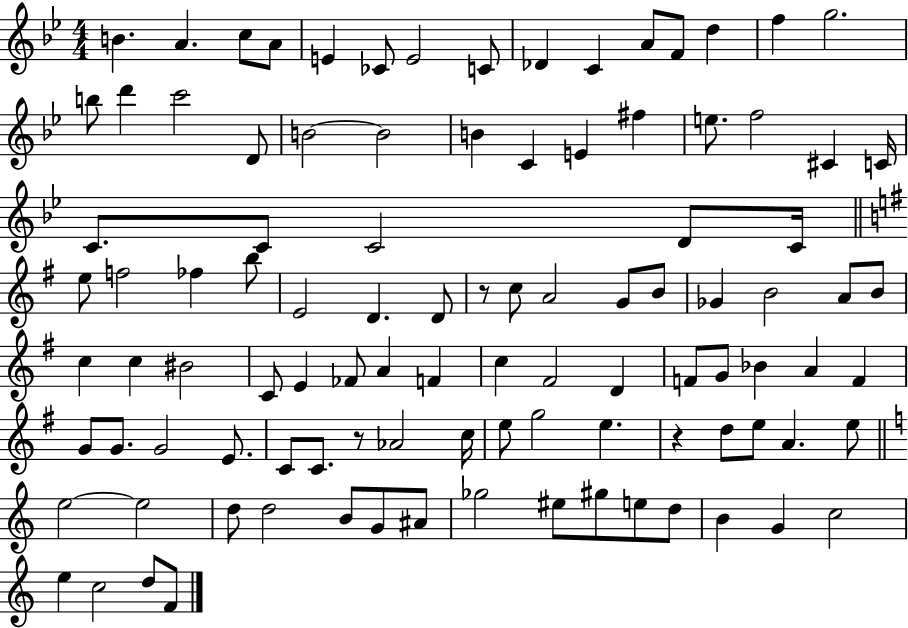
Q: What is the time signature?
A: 4/4